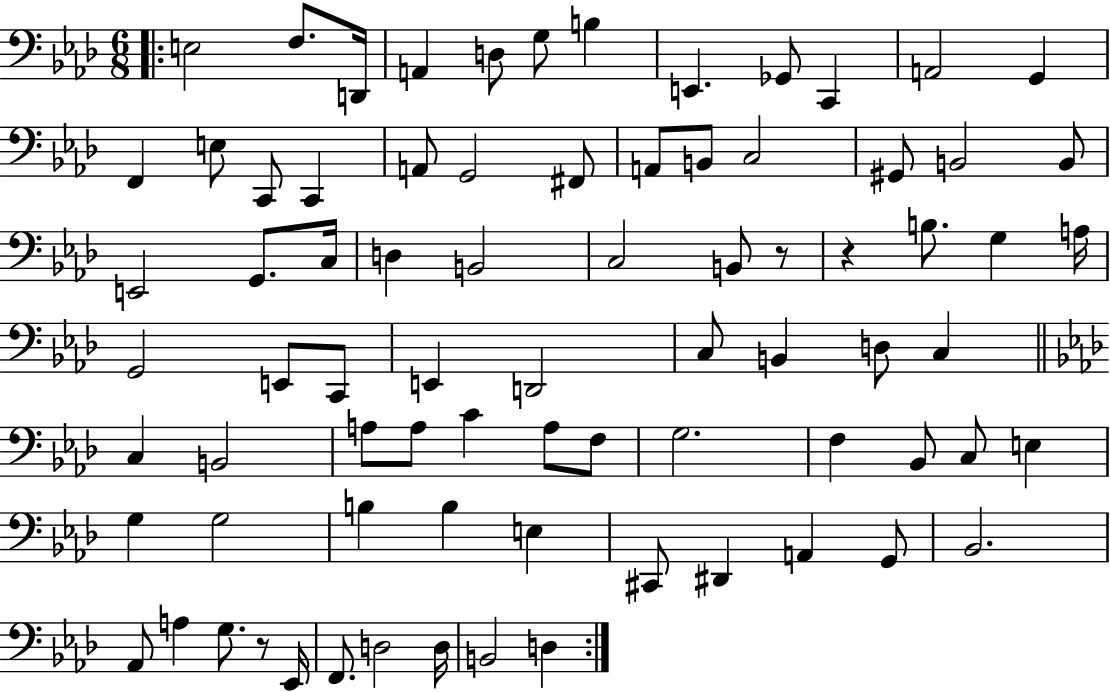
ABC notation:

X:1
T:
M:6/8
L:1/8
K:Ab clef=bass
|: =E,4 F,3/2 =D,,/2 | =A,,2 =D, G, =B,2 | =E,,3 _G,, C,,2 | =A,,4 G,,2 |
F,,2 =E, C,, C,,2 | =A,, G,,4 ^F,, | =A,, =B,, C,4 | ^G,, =B,,4 =B,, |
=E,,4 G,,3/2 C,/2 | =D,2 =B,,4 | C,4 =B,, z | z2 =B,3/2 G,2 =A,/2 |
G,,4 =E,, C,, | =E,,2 =D,,4 | C, =B,,2 =D, C,2 ||
K:Fm clef=bass
C,2 =B,,4 | =A, =A, C2 =A, F, | G,6 | F,2 B,, C, =E,2 |
G,2 G,4 | =B,2 =B,2 =E,2 | ^C,, ^D,,2 =A,,2 G,, | B,,6 |
A,, =A,2 G,3/2 z E,,/2 | F,,3/2 =D,4 =D,/2 | =B,,4 =D,2 :|